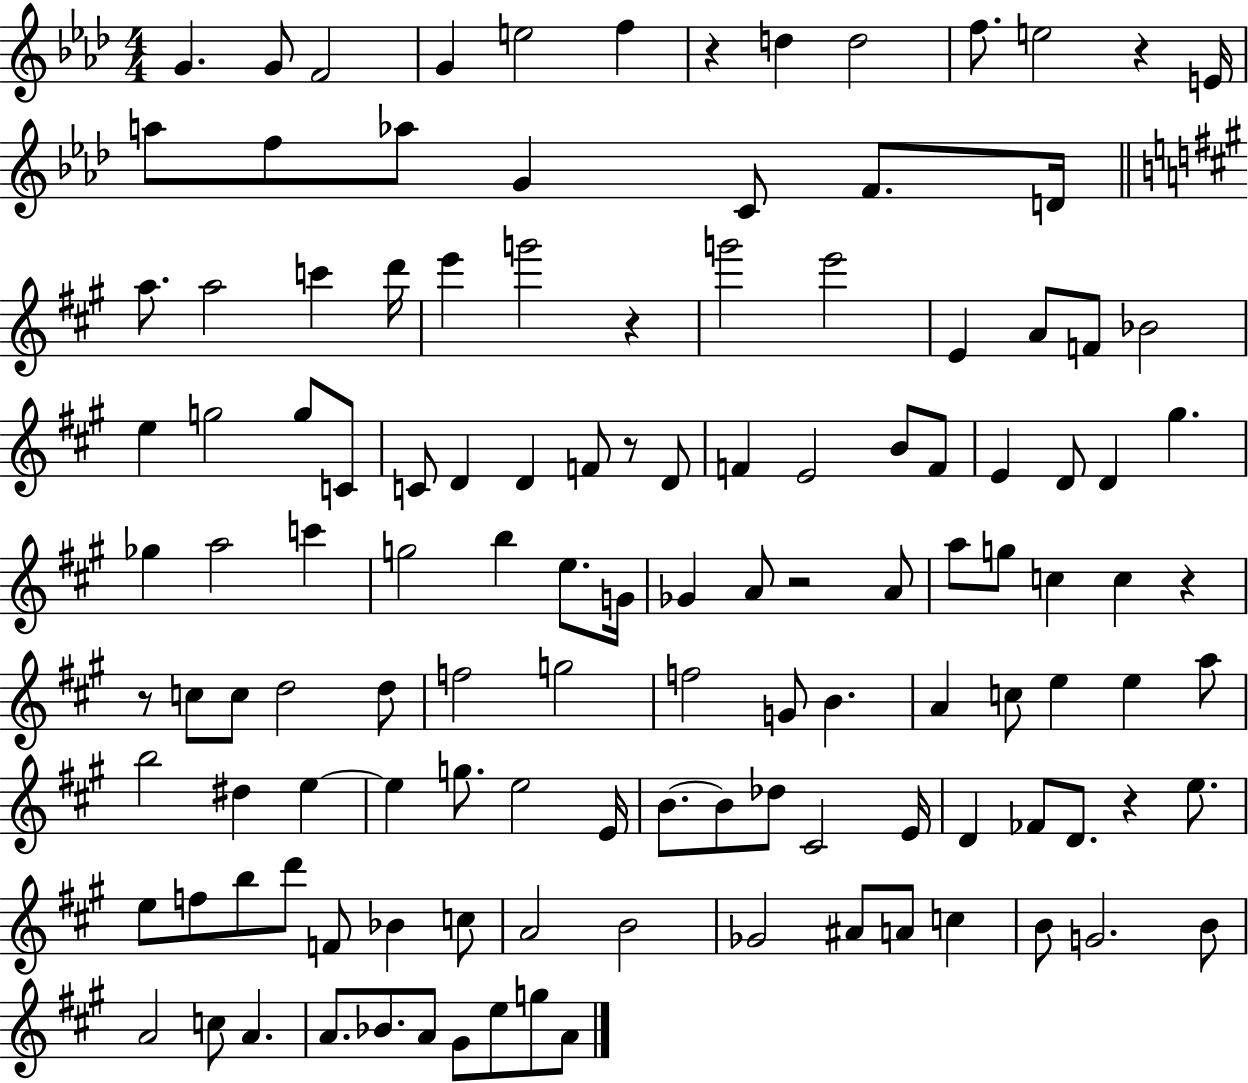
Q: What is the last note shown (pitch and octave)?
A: A4